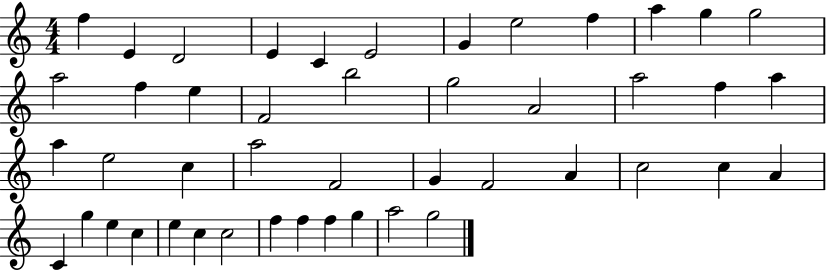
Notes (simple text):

F5/q E4/q D4/h E4/q C4/q E4/h G4/q E5/h F5/q A5/q G5/q G5/h A5/h F5/q E5/q F4/h B5/h G5/h A4/h A5/h F5/q A5/q A5/q E5/h C5/q A5/h F4/h G4/q F4/h A4/q C5/h C5/q A4/q C4/q G5/q E5/q C5/q E5/q C5/q C5/h F5/q F5/q F5/q G5/q A5/h G5/h